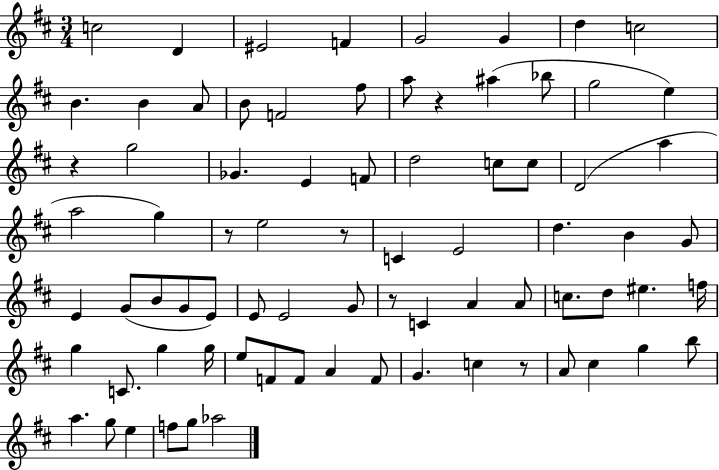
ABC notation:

X:1
T:
M:3/4
L:1/8
K:D
=c4 D2 | ^E4 =F2 | G4 G2 | d2 =c4 |
B3 B2 A | B =F4 ^f | a z2 (^a2 _b | g4 e2) |
z2 g4 | _G3 E2 =F | d4 =c =c | (D4 a2 |
a4 g2) | z e4 z | =C2 E4 | d3 B2 G |
E2 (G B G E) | E E4 G | z =C2 A2 A | =c3/2 d ^e3 =f/2 |
g2 =C3/2 g2 g/2 | e =F =F A2 =F | G3 =c2 z | A c2 g2 b |
a3 g e2 | =f g _a4 |]